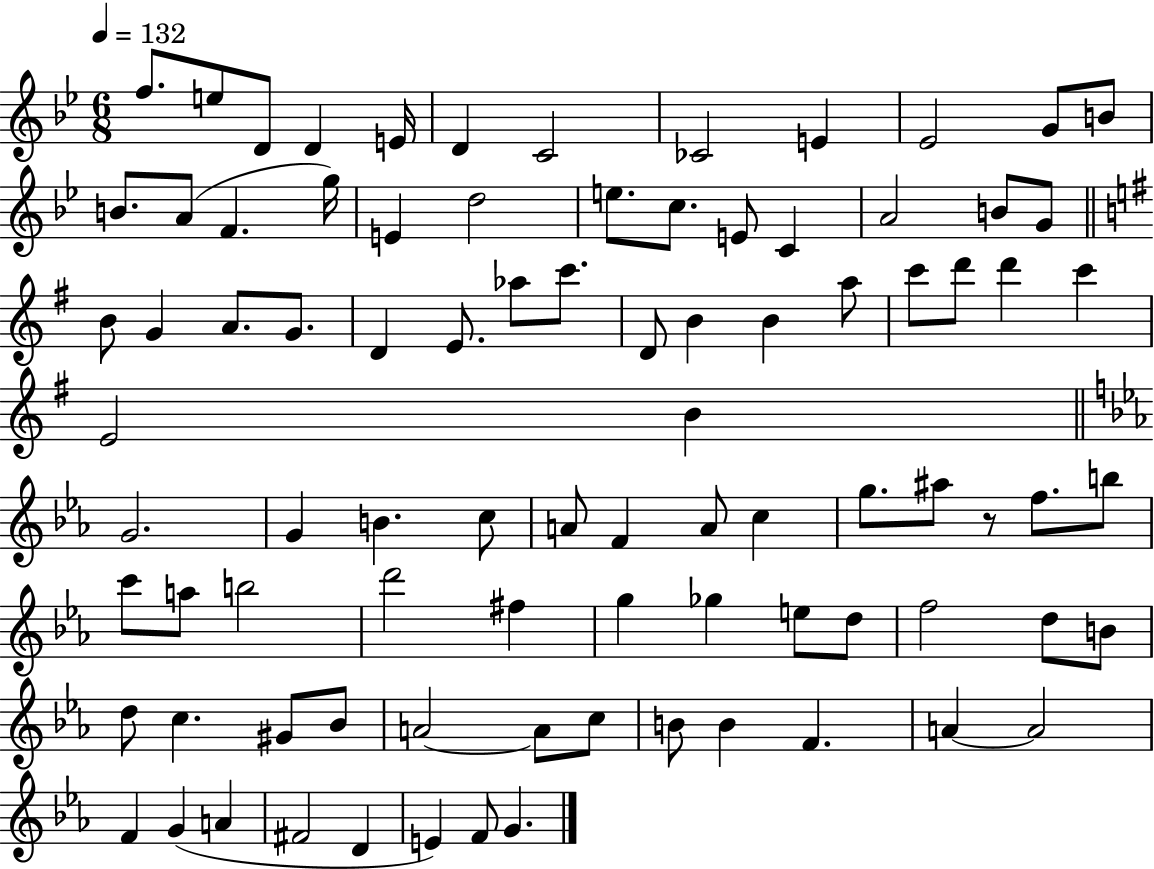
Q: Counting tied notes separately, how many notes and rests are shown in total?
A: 88